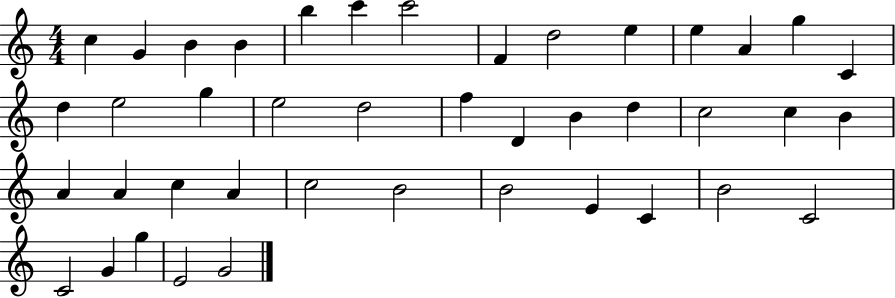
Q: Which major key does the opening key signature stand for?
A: C major